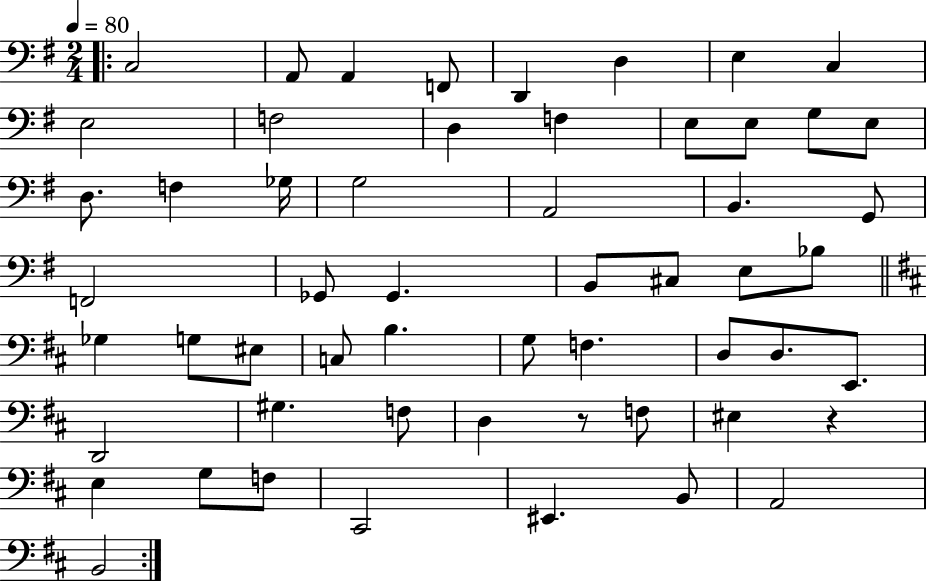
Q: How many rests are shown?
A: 2